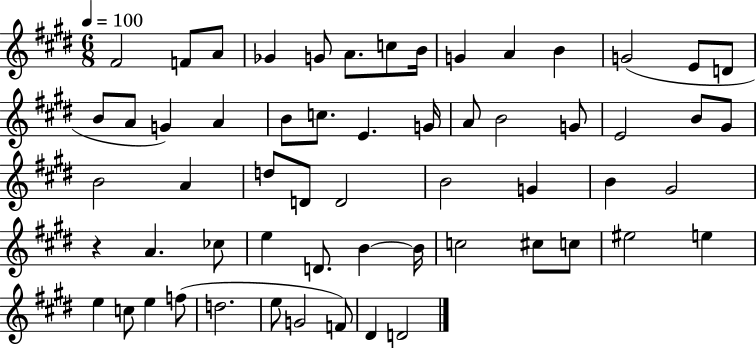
X:1
T:
M:6/8
L:1/8
Q:1/4=100
K:E
F4 =F A | _G2 =G A3/2 =c B/2 | =G2 A2 B2 | (=G4 E =D |
B A =G2) A2 | B =c3/2 E3 =G/2 | A B4 =G | E4 B G |
B4 A2 | =d =D =D4 | B4 =G2 | B2 G4 |
z2 A3 _c | e2 =D3/2 B2- B/2 | =c4 ^c =c | ^e4 =e2 |
e2 =c e2 (=f | =d6 | e =G4 =F) | D2 =D4 |]